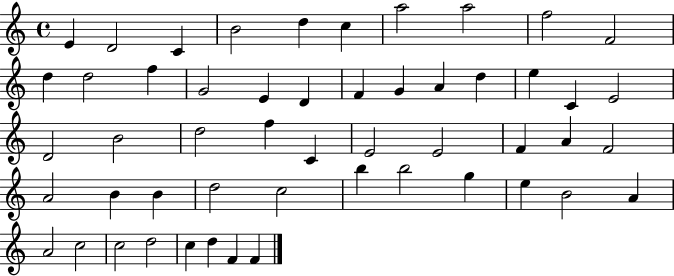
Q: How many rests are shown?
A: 0